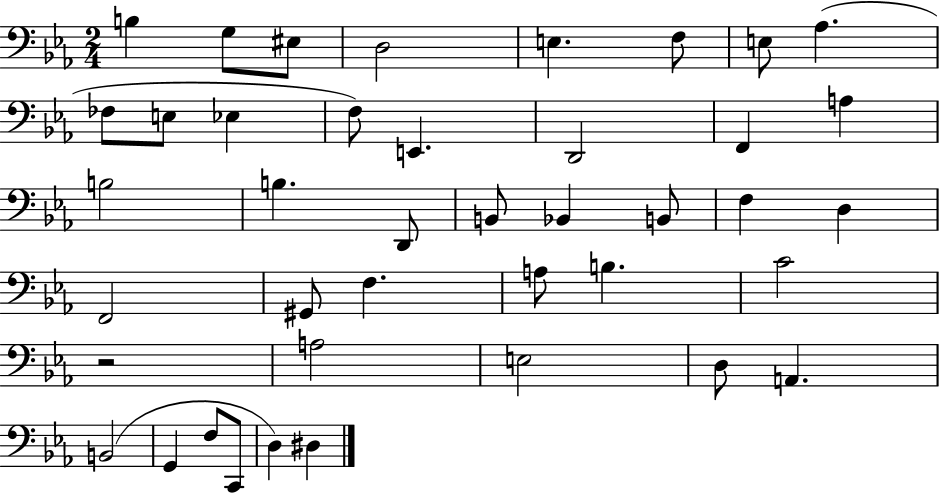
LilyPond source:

{
  \clef bass
  \numericTimeSignature
  \time 2/4
  \key ees \major
  b4 g8 eis8 | d2 | e4. f8 | e8 aes4.( | \break fes8 e8 ees4 | f8) e,4. | d,2 | f,4 a4 | \break b2 | b4. d,8 | b,8 bes,4 b,8 | f4 d4 | \break f,2 | gis,8 f4. | a8 b4. | c'2 | \break r2 | a2 | e2 | d8 a,4. | \break b,2( | g,4 f8 c,8 | d4) dis4 | \bar "|."
}